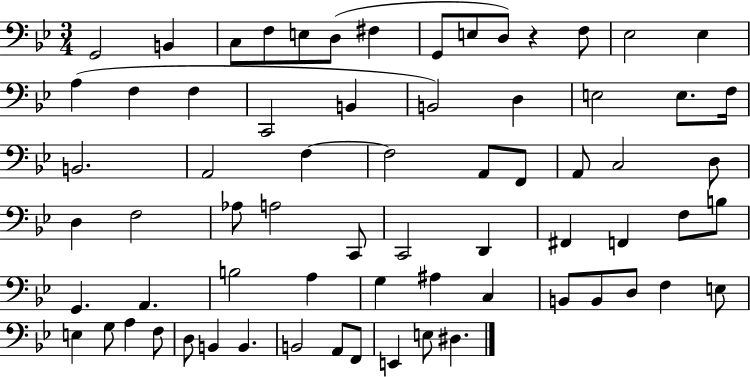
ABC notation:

X:1
T:
M:3/4
L:1/8
K:Bb clef=bass
G,,4 =B,,2 | C, F, =E, (D, ^F,2 | G,, =E, D,) z2 F, | E,4 E,2 |
(A,2 F,2 F,2 | C,,4 =B,,2 | =B,,4) D,2 | =E,4 =E,3/2 F,/2 |
=B,,6 | A,,4 F,2- | F,4 A,, F,, | A,, C,4 D, |
D,2 F,4 | _A, =A,4 C,, | C,,4 D,,2 | ^F,,2 =F,,2 =F, =B, |
G,,3 A,,3 | =B,4 A,2 | G,2 ^A,2 C,2 | =B,, =B,, D, F,2 =E, |
=E,2 G, A,2 F, | D, =B,,2 =B,,3 | =B,,4 A,, F,, | =E,,2 =E, ^D,3 |]